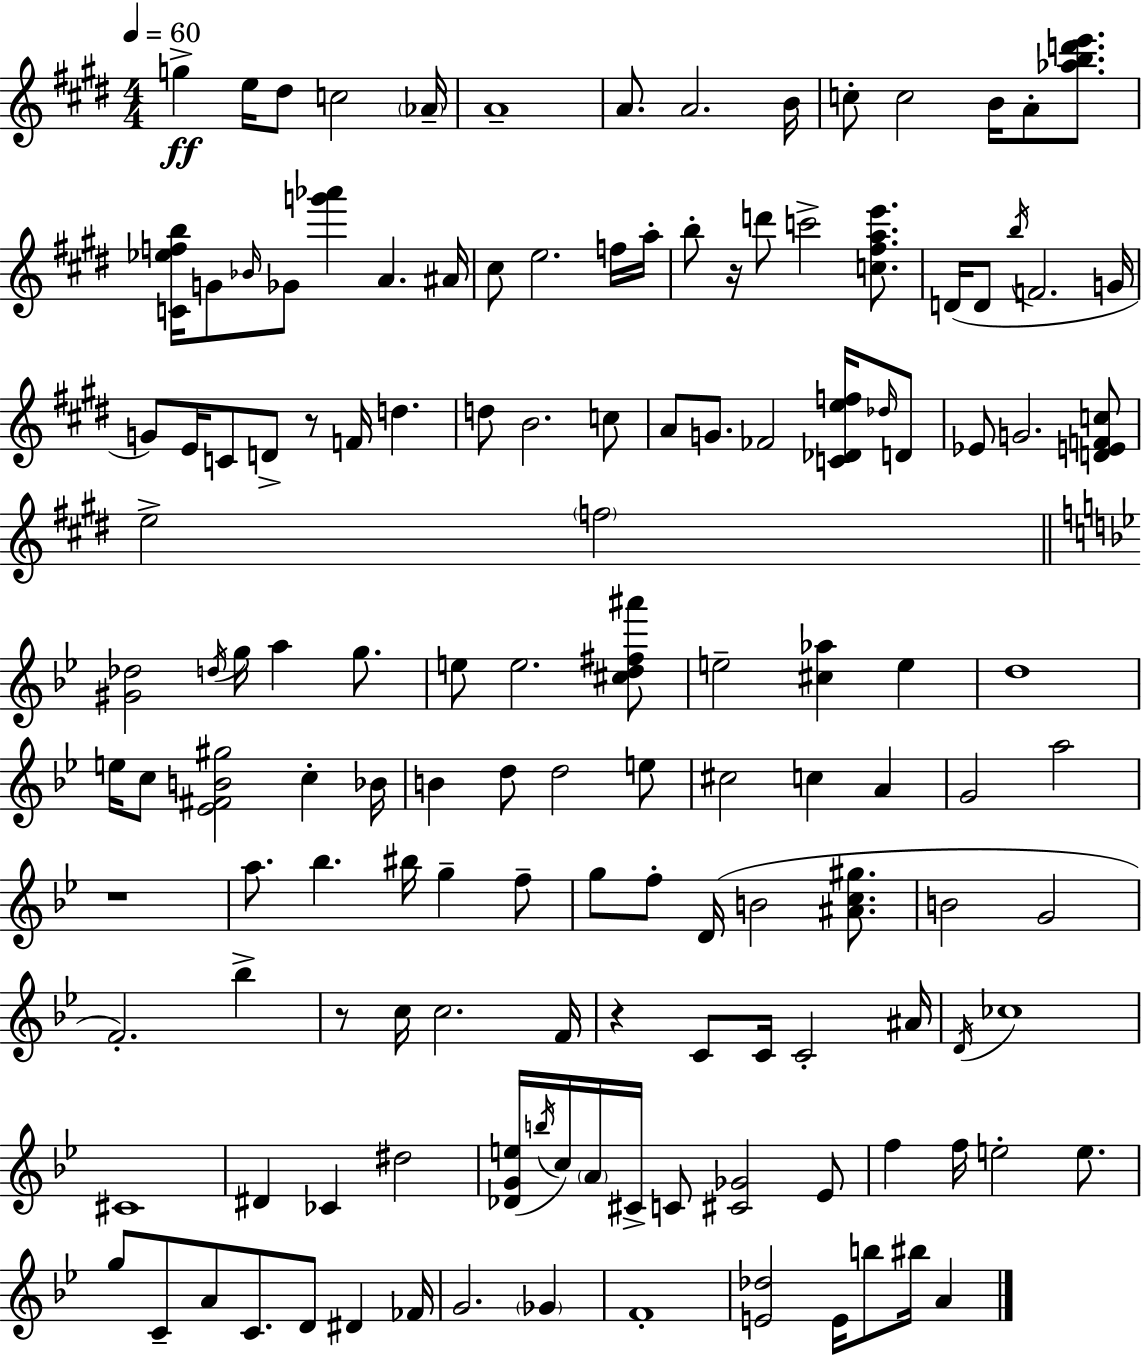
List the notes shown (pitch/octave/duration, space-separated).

G5/q E5/s D#5/e C5/h Ab4/s A4/w A4/e. A4/h. B4/s C5/e C5/h B4/s A4/e [Ab5,B5,D6,E6]/e. [C4,Eb5,F5,B5]/s G4/e {Bb4/s} Gb4/e [G6,Ab6]/q A4/q. A#4/s C#5/e E5/h. F5/s A5/s B5/e R/s D6/e C6/h [C5,F#5,A5,E6]/e. D4/s D4/e {B5/s} F4/h. G4/s G4/e E4/s C4/e D4/e R/e F4/s D5/q. D5/e B4/h. C5/e A4/e G4/e. Fb4/h [C4,Db4,E5,F5]/s {Db5/s} D4/e Eb4/e G4/h. [D4,E4,F4,C5]/e E5/h F5/h [G#4,Db5]/h {D5/s} G5/s A5/q G5/e. E5/e E5/h. [C#5,D5,F#5,A#6]/e E5/h [C#5,Ab5]/q E5/q D5/w E5/s C5/e [Eb4,F#4,B4,G#5]/h C5/q Bb4/s B4/q D5/e D5/h E5/e C#5/h C5/q A4/q G4/h A5/h R/w A5/e. Bb5/q. B#5/s G5/q F5/e G5/e F5/e D4/s B4/h [A#4,C5,G#5]/e. B4/h G4/h F4/h. Bb5/q R/e C5/s C5/h. F4/s R/q C4/e C4/s C4/h A#4/s {D4/s} Cb5/w C#4/w D#4/q Cb4/q D#5/h [Db4,G4,E5]/s {B5/s} C5/s A4/s C#4/s C4/e [C#4,Gb4]/h Eb4/e F5/q F5/s E5/h E5/e. G5/e C4/e A4/e C4/e. D4/e D#4/q Fb4/s G4/h. Gb4/q F4/w [E4,Db5]/h E4/s B5/e B#5/s A4/q